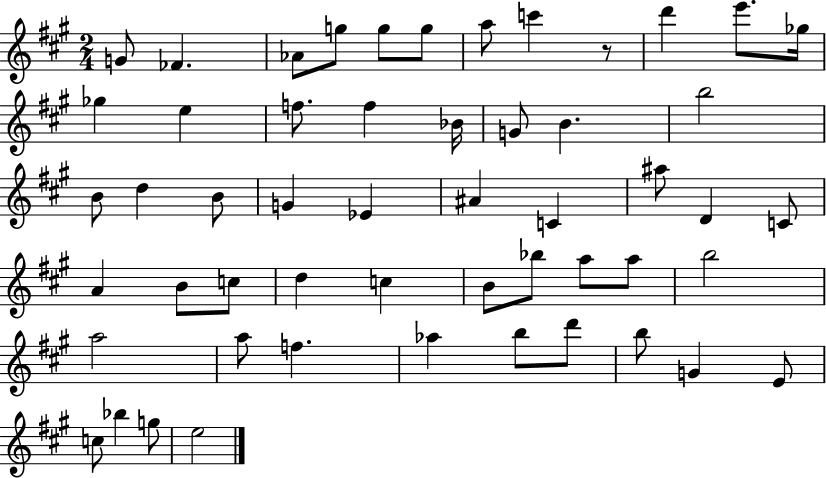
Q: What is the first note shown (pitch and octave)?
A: G4